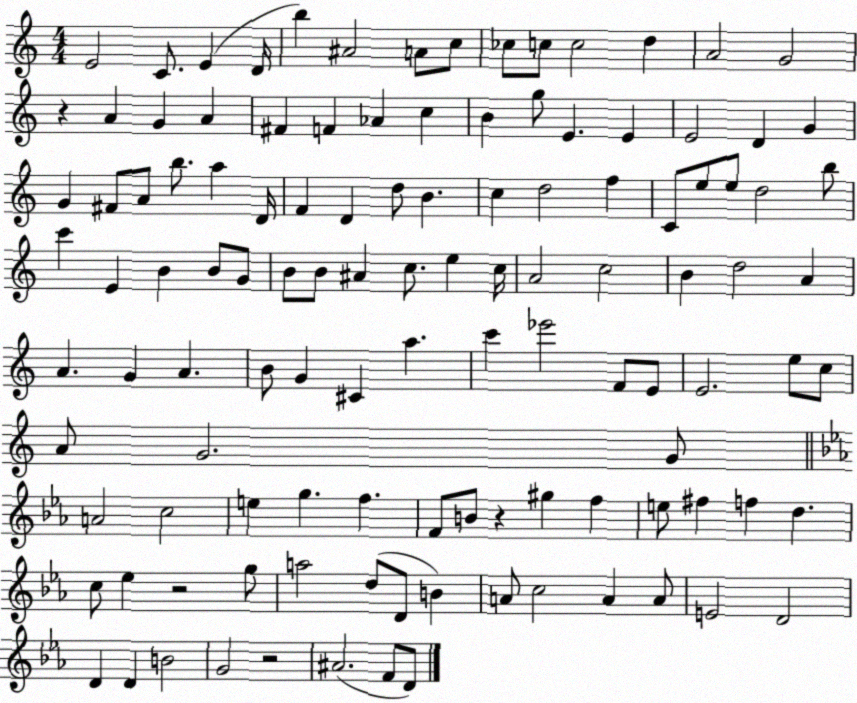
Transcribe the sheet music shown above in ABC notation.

X:1
T:
M:4/4
L:1/8
K:C
E4 C3/2 (E2 D/2 | b2) ^A4 =A c | _c =c =c4 d2 | A4 G4 |
z2 A2 G2 A2 | ^F2 =F2 _A2 c2 | B2 g E3 E2 | E4 D2 G2 |
G2 ^F A b3/2 a2 D/2 | F2 D2 d B3 | c2 d4 f2 | C e e d4 b |
c'2 E2 B2 B G | B B ^A2 c3/2 e2 c/2 | A4 c4 | B2 d4 A2 |
A3 G2 A3 | B G2 ^C2 a3 | c'2 _e'4 F =E | E6 e c |
A G6 G ||
K:Eb
=A4 c4 | =e2 g3 f3 | F =B z2 ^g2 f2 | =e ^f2 =f2 d3 |
c e2 z4 g | =a4 (d D =B2) | =A c4 =A2 =A | =E4 D4 |
D2 D2 =B4 | G4 z4 | (^A6 F D) |]